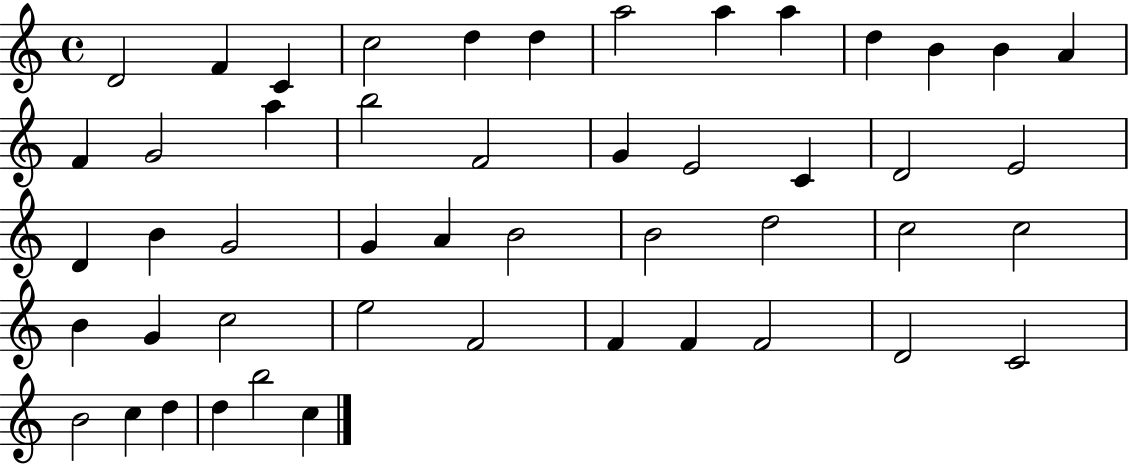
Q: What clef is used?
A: treble